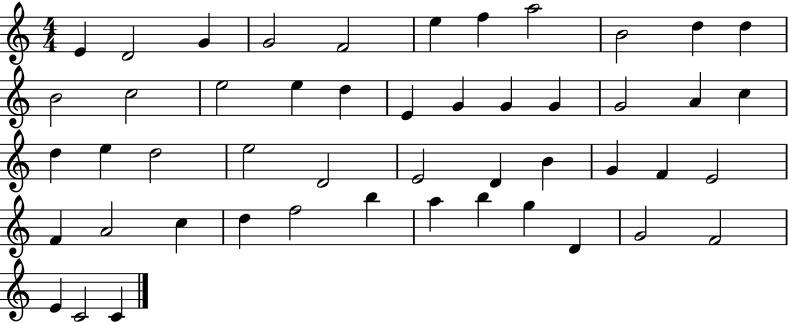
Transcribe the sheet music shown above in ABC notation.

X:1
T:
M:4/4
L:1/8
K:C
E2 D4 G2 | G4 F4 | e2 f2 a4 | B4 d2 d2 |
B4 c4 | e4 e2 d2 | E2 G2 G2 G2 | G4 A2 c2 |
d2 e2 d4 | e4 D4 | E4 D2 B2 | G2 F2 E4 |
F2 A4 c2 | d2 f4 b2 | a2 b2 g2 D2 | G4 F4 |
E2 C4 C2 |]